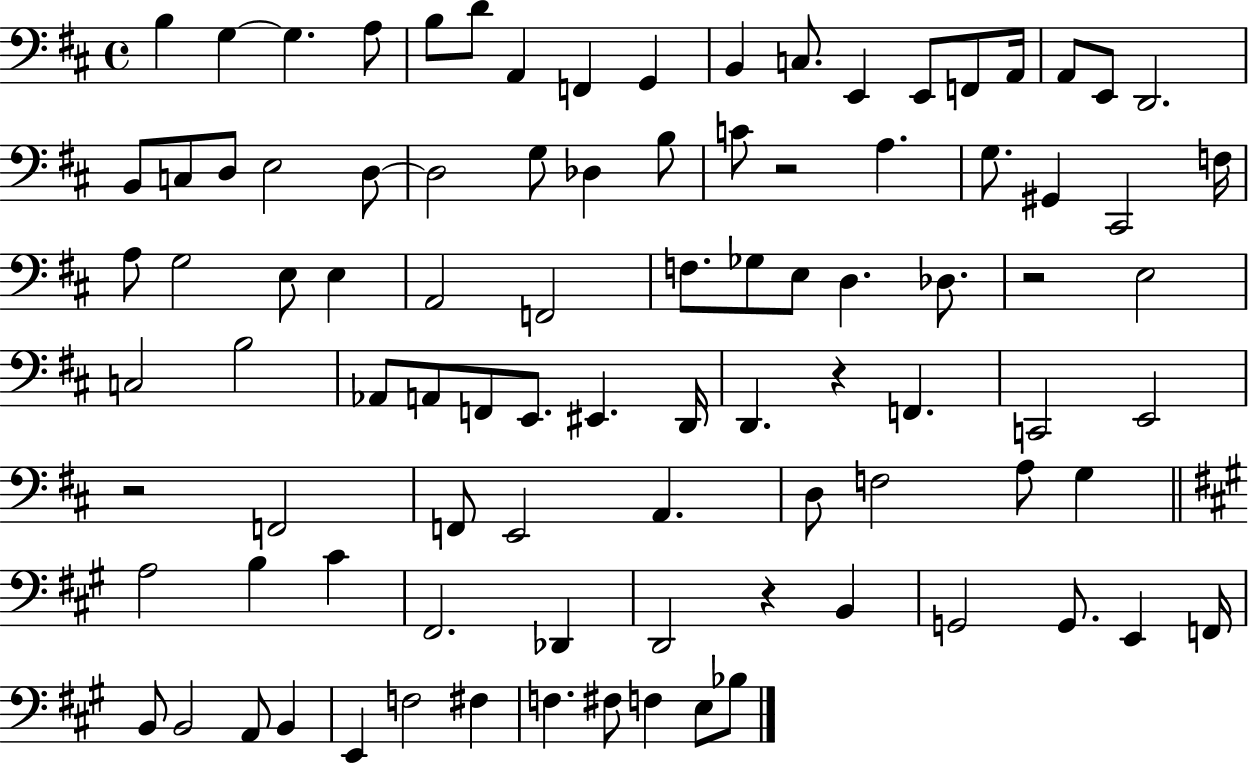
X:1
T:
M:C
L:1/8
K:D clef=bass
B,2 G,2- G,3 A, | B, D A,,2 =F,,2 G,,2 | B,,2 =C,3/2 E,,2 E,, =F,, A,,/2 | A,, E,, D,,6 |
B,, =C, D, E,4 D,- | D,4 G, _D,2 B, | =C z4 A,3 | G,3/2 ^G,,2 C,,4 =F,/2 |
A, G,4 E, E,2 | A,,4 =F,,4 | =F,3/2 _G, E, D,3 _D,3/2 | z4 E,4 |
=C,4 B,4 | _A,, =A,, =F,, E,,3/2 ^E,,3 D,,/2 | D,,3 z2 =F,,3 | =C,,4 E,,4 |
z4 =F,,4 | =F,, E,,4 A,,3 | D, =F,4 A, G,2 ||
K:A clef=bass
A,4 B,2 C2 | F,,6 _D,,2 | D,,4 z2 B,,2 | =G,,4 =G,,3/2 E,,2 =F,,/2 |
B,, B,,4 A,, B,,2 | E,,2 =F,4 ^F,2 | =F,3 ^F, =F,2 E, _B, |]